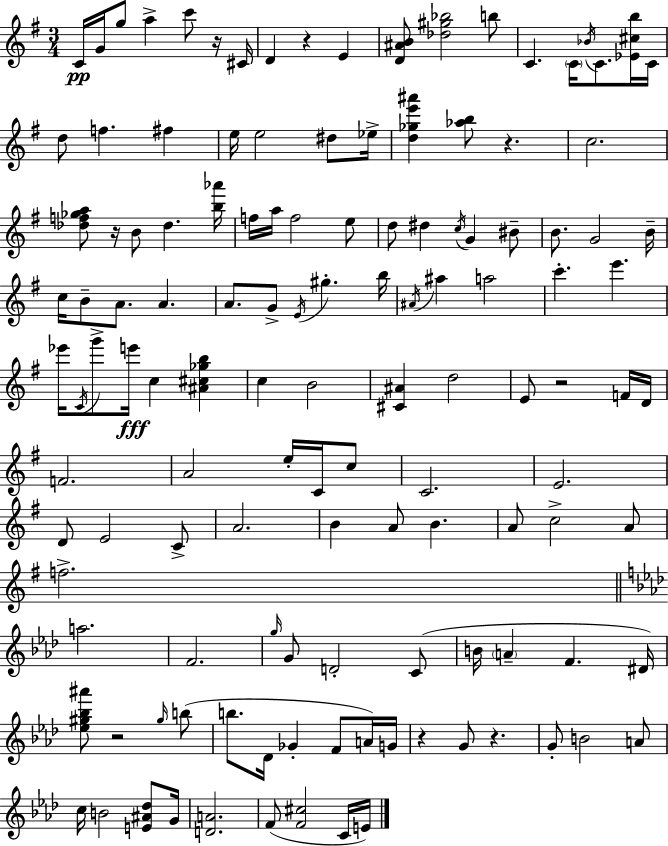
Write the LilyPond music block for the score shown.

{
  \clef treble
  \numericTimeSignature
  \time 3/4
  \key e \minor
  c'16\pp g'16 g''8 a''4-> c'''8 r16 cis'16 | d'4 r4 e'4 | <d' ais' b'>8 <des'' gis'' bes''>2 b''8 | c'4. \parenthesize c'16 \acciaccatura { bes'16 } c'8. <ees' cis'' b''>16 c'16 | \break d''8 f''4. fis''4 | e''16 e''2 dis''8 ees''16-> | <d'' ges'' e''' ais'''>4 <aes'' b''>8 r4. | c''2. | \break <des'' f'' ges'' a''>8 r16 b'8 des''4. <b'' aes'''>16 | f''16 a''16 f''2 e''8 | d''8 dis''4 \acciaccatura { c''16 } g'4 bis'8-- | b'8. g'2 b'16-- | \break c''16 b'8-- a'8. a'4. | a'8. g'8-> \acciaccatura { e'16 } gis''4.-. b''16 | \acciaccatura { ais'16 } ais''4 a''2 | c'''4.-. e'''4. | \break ees'''16 \acciaccatura { c'16 } g'''8-> e'''16\fff c''4 <ais' cis'' ges'' b''>4 | c''4 b'2 | <cis' ais'>4 d''2 | e'8 r2 f'16 d'16 | \break f'2. | a'2 e''16-. c'16 c''8 | c'2. | e'2. | \break d'8 e'2 c'8-> | a'2. | b'4 a'8 b'4. | a'8 c''2-> a'8 | \break f''2.-> | \bar "||" \break \key f \minor a''2. | f'2. | \grace { g''16 } g'8 d'2-. c'8( | b'16 \parenthesize a'4-- f'4. dis'16) | \break <ees'' gis'' bes'' ais'''>8 r2 \grace { gis''16 } b''8( | b''8. des'16 ges'4-. f'8 a'16) g'16 | r4 g'8 r4. | g'8-. b'2 a'8 | \break c''16 b'2 <e' ais' des''>8 g'16 | <d' a'>2. | f'8( <f' cis''>2 c'16 e'16) | \bar "|."
}